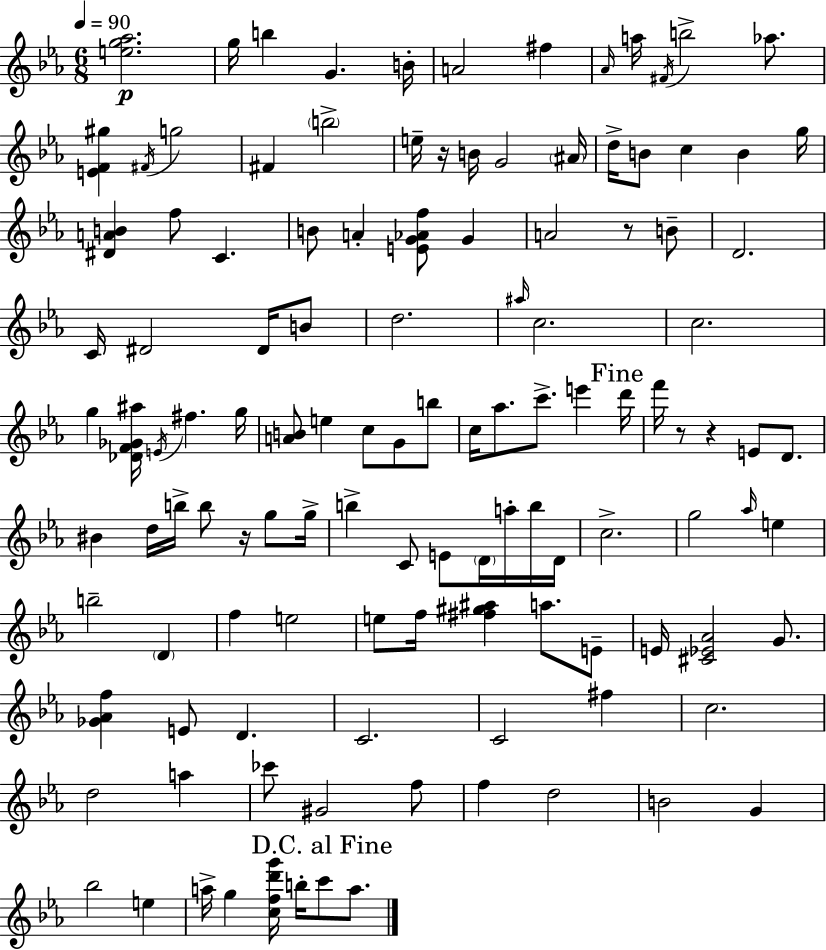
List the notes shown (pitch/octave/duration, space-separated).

[E5,G5,Ab5]/h. G5/s B5/q G4/q. B4/s A4/h F#5/q {Ab4/s} A5/s {F#4/s} B5/h Ab5/e. [E4,F4,G#5]/q {F#4/s} G5/h F#4/q B5/h E5/s R/s B4/s G4/h A#4/s D5/s B4/e C5/q B4/q G5/s [D#4,A4,B4]/q F5/e C4/q. B4/e A4/q [E4,G4,Ab4,F5]/e G4/q A4/h R/e B4/e D4/h. C4/s D#4/h D#4/s B4/e D5/h. {A#5/s} C5/h. C5/h. G5/q [Db4,F4,Gb4,A#5]/s {E4/s} F#5/q. G5/s [A4,B4]/e E5/q C5/e G4/e B5/e C5/s Ab5/e. C6/e. E6/q D6/s F6/s R/e R/q E4/e D4/e. B#4/q D5/s B5/s B5/e R/s G5/e G5/s B5/q C4/e E4/e D4/s A5/s B5/s D4/s C5/h. G5/h {Ab5/s} E5/q B5/h D4/q F5/q E5/h E5/e F5/s [F#5,G#5,A#5]/q A5/e. E4/e E4/s [C#4,Eb4,Ab4]/h G4/e. [Gb4,Ab4,F5]/q E4/e D4/q. C4/h. C4/h F#5/q C5/h. D5/h A5/q Cb6/e G#4/h F5/e F5/q D5/h B4/h G4/q Bb5/h E5/q A5/s G5/q [C5,F5,D6,G6]/s B5/s C6/e A5/e.